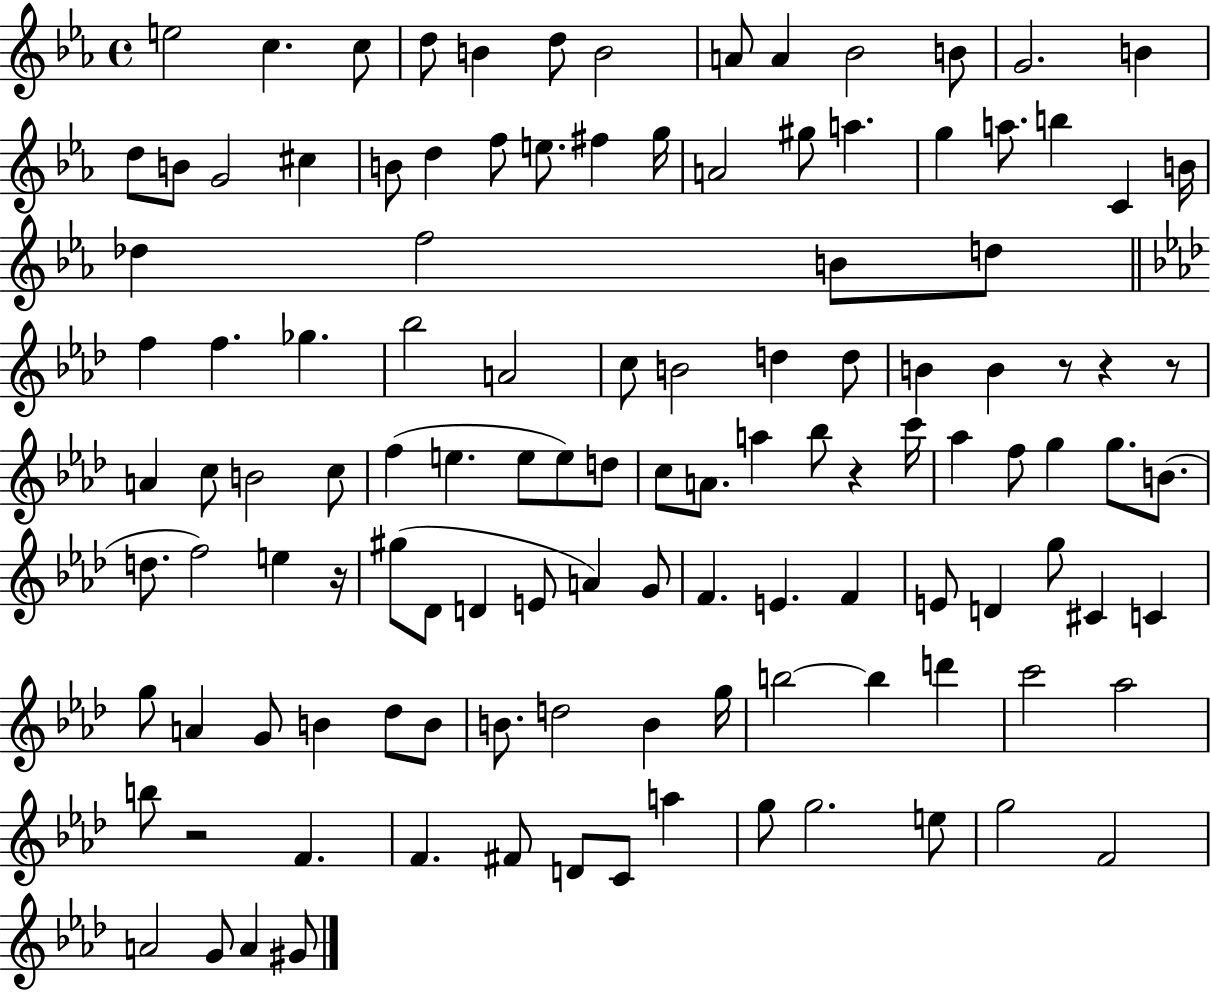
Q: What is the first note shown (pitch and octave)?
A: E5